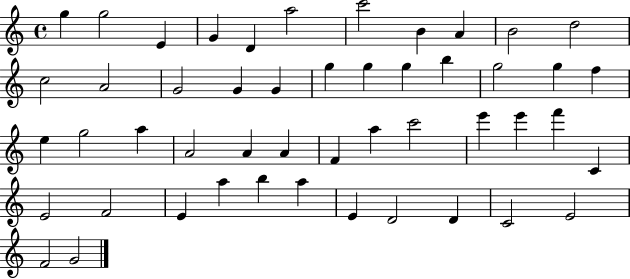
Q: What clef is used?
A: treble